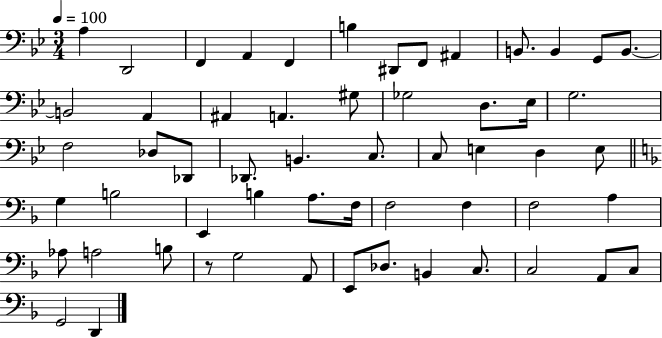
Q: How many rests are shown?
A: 1